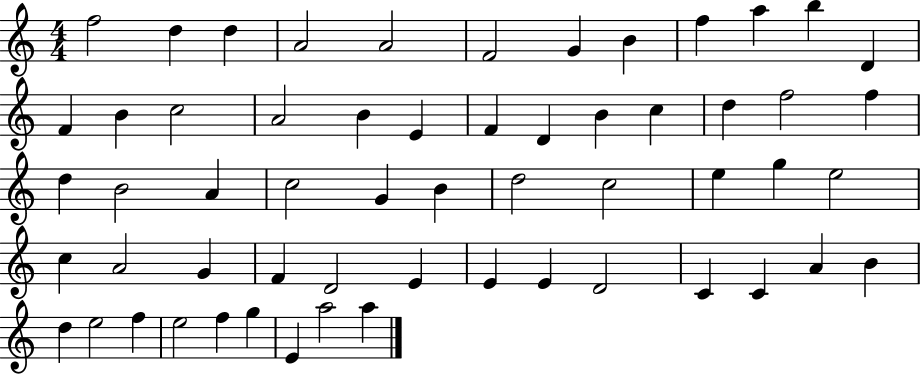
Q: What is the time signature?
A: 4/4